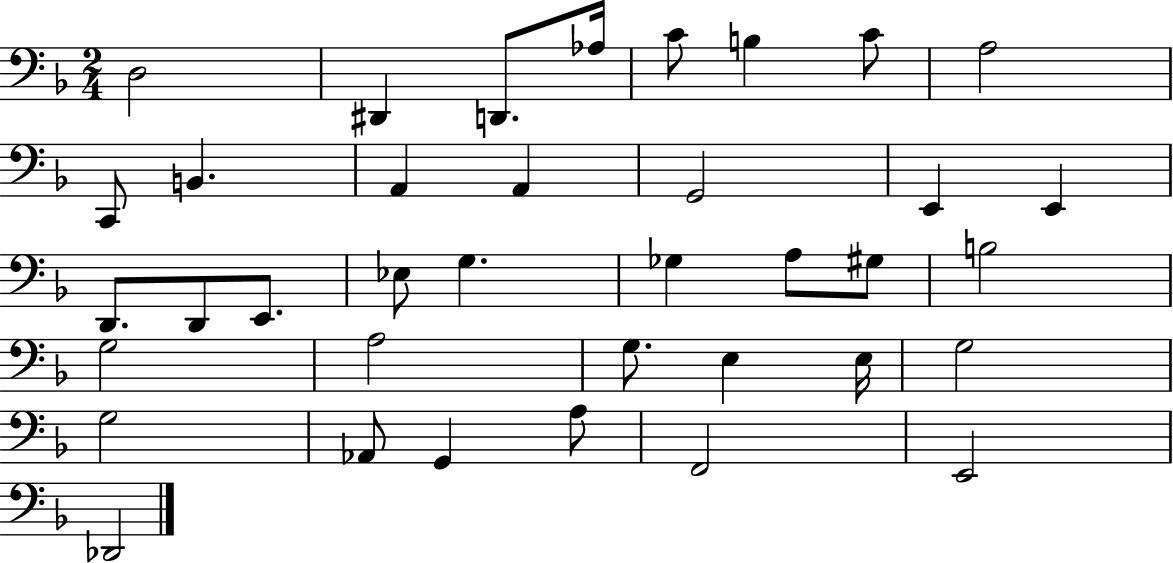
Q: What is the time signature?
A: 2/4